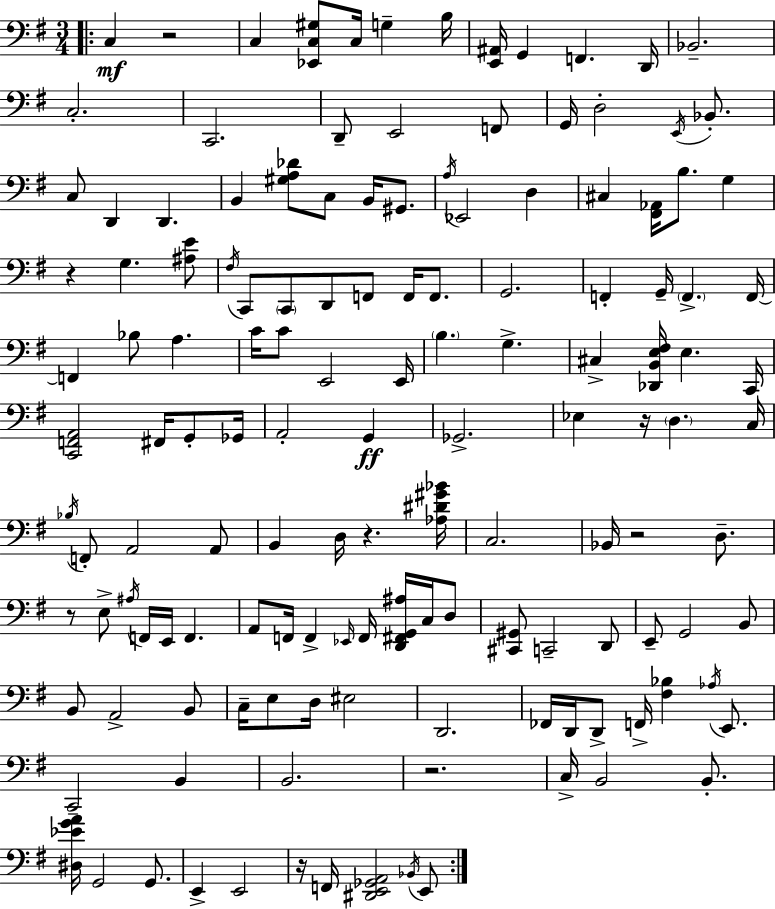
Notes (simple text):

C3/q R/h C3/q [Eb2,C3,G#3]/e C3/s G3/q B3/s [E2,A#2]/s G2/q F2/q. D2/s Bb2/h. C3/h. C2/h. D2/e E2/h F2/e G2/s D3/h {E2/s} Bb2/e. C3/e D2/q D2/q. B2/q [G#3,A3,Db4]/e C3/e B2/s G#2/e. {A3/s} Eb2/h D3/q C#3/q [F#2,Ab2]/s B3/e. G3/q R/q G3/q. [A#3,E4]/e {F#3/s} C2/e C2/e D2/e F2/e F2/s F2/e. G2/h. F2/q G2/s F2/q. F2/s F2/q Bb3/e A3/q. C4/s C4/e E2/h E2/s B3/q. G3/q. C#3/q [Db2,B2,E3,F#3]/s E3/q. C2/s [C2,F2,A2]/h F#2/s G2/e Gb2/s A2/h G2/q Gb2/h. Eb3/q R/s D3/q. C3/s {Bb3/s} F2/e A2/h A2/e B2/q D3/s R/q. [Ab3,D#4,G#4,Bb4]/s C3/h. Bb2/s R/h D3/e. R/e E3/e {A#3/s} F2/s E2/s F2/q. A2/e F2/s F2/q {Eb2/s} F2/s [D2,F#2,G2,A#3]/s C3/s D3/e [C#2,G#2]/e C2/h D2/e E2/e G2/h B2/e B2/e A2/h B2/e C3/s E3/e D3/s E#3/h D2/h. Fb2/s D2/s D2/e F2/s [F#3,Bb3]/q {Ab3/s} E2/e. C2/h B2/q B2/h. R/h. C3/s B2/h B2/e. [D#3,Eb4,G4,A4]/s G2/h G2/e. E2/q E2/h R/s F2/s [D#2,E2,Gb2,A2]/h {Bb2/s} E2/e